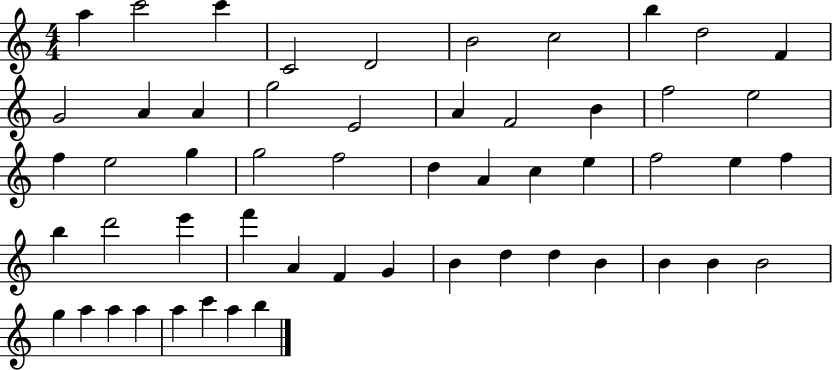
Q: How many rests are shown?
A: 0